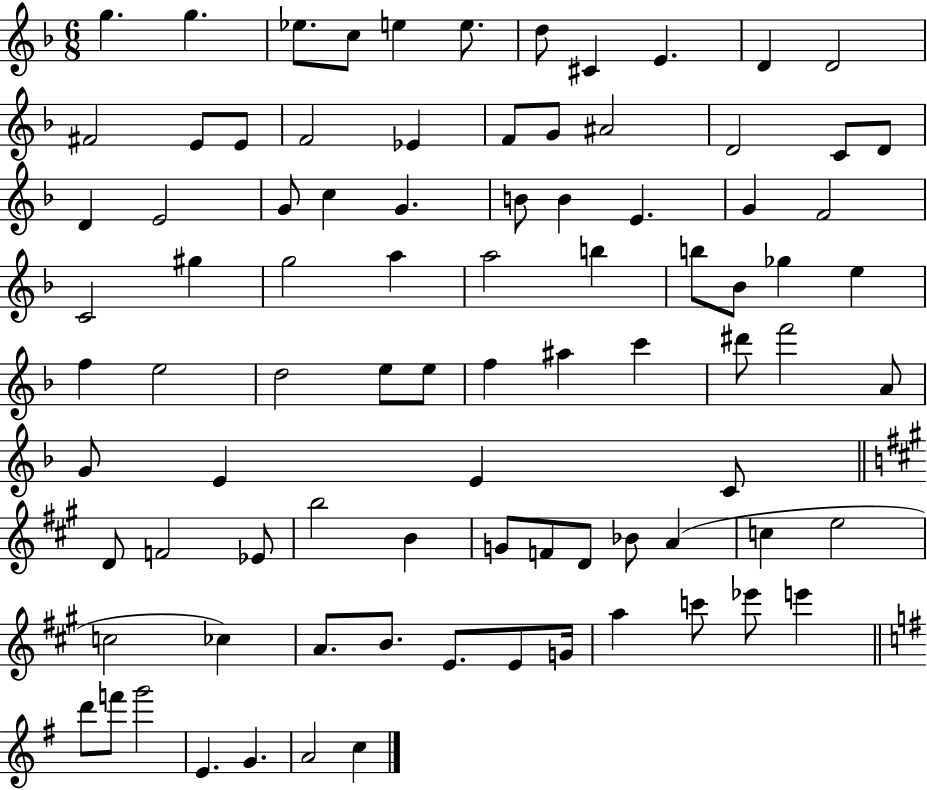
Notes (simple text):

G5/q. G5/q. Eb5/e. C5/e E5/q E5/e. D5/e C#4/q E4/q. D4/q D4/h F#4/h E4/e E4/e F4/h Eb4/q F4/e G4/e A#4/h D4/h C4/e D4/e D4/q E4/h G4/e C5/q G4/q. B4/e B4/q E4/q. G4/q F4/h C4/h G#5/q G5/h A5/q A5/h B5/q B5/e Bb4/e Gb5/q E5/q F5/q E5/h D5/h E5/e E5/e F5/q A#5/q C6/q D#6/e F6/h A4/e G4/e E4/q E4/q C4/e D4/e F4/h Eb4/e B5/h B4/q G4/e F4/e D4/e Bb4/e A4/q C5/q E5/h C5/h Cb5/q A4/e. B4/e. E4/e. E4/e G4/s A5/q C6/e Eb6/e E6/q D6/e F6/e G6/h E4/q. G4/q. A4/h C5/q